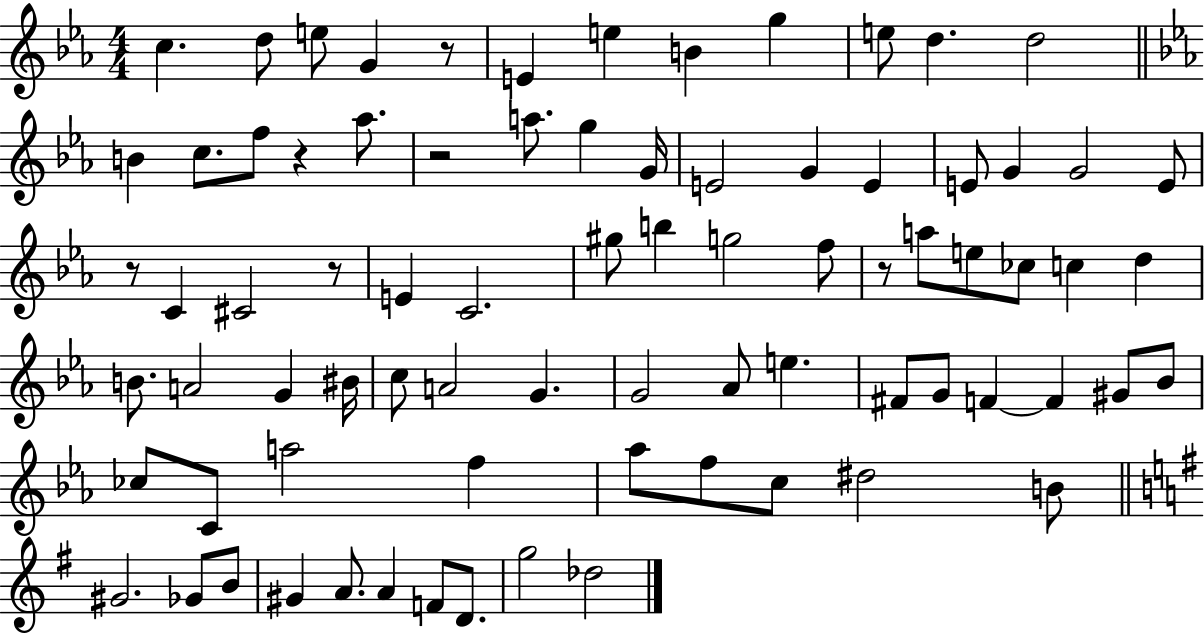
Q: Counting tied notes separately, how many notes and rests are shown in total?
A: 79